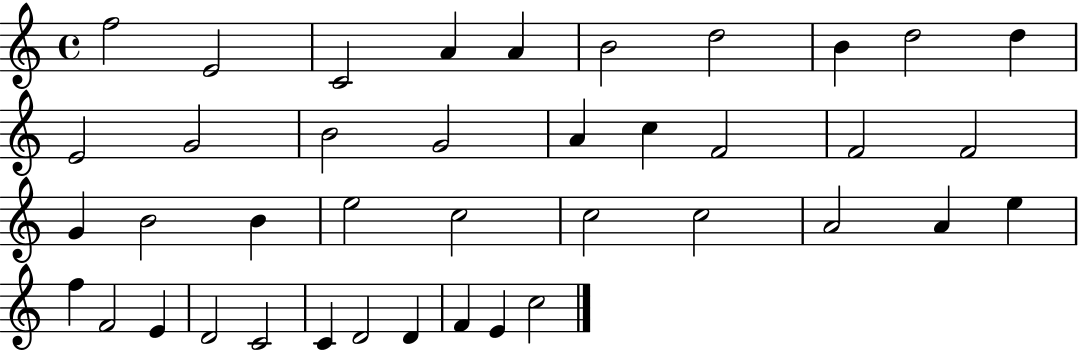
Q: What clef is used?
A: treble